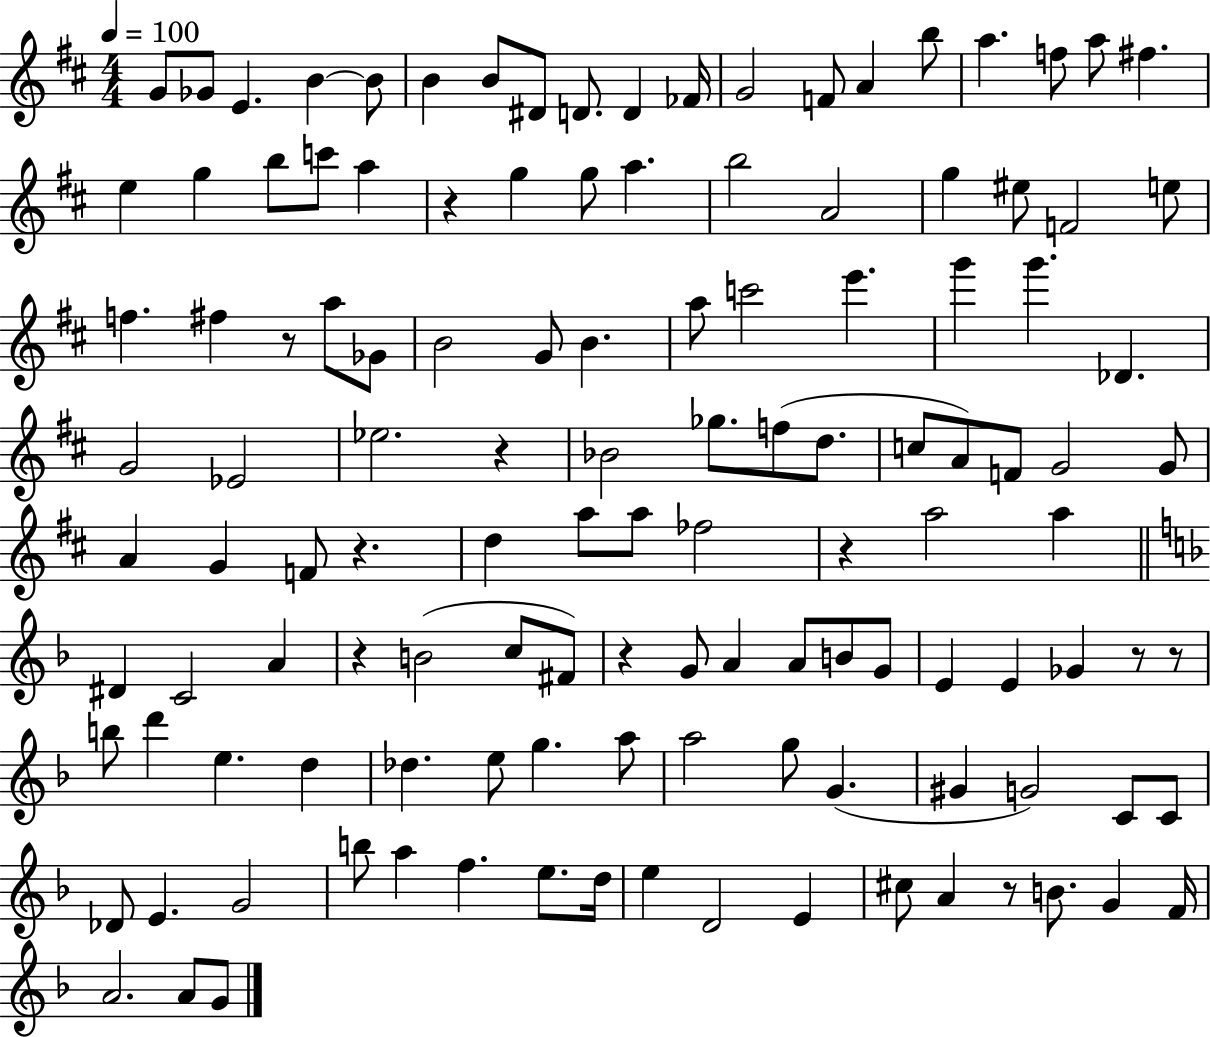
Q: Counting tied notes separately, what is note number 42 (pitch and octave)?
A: C6